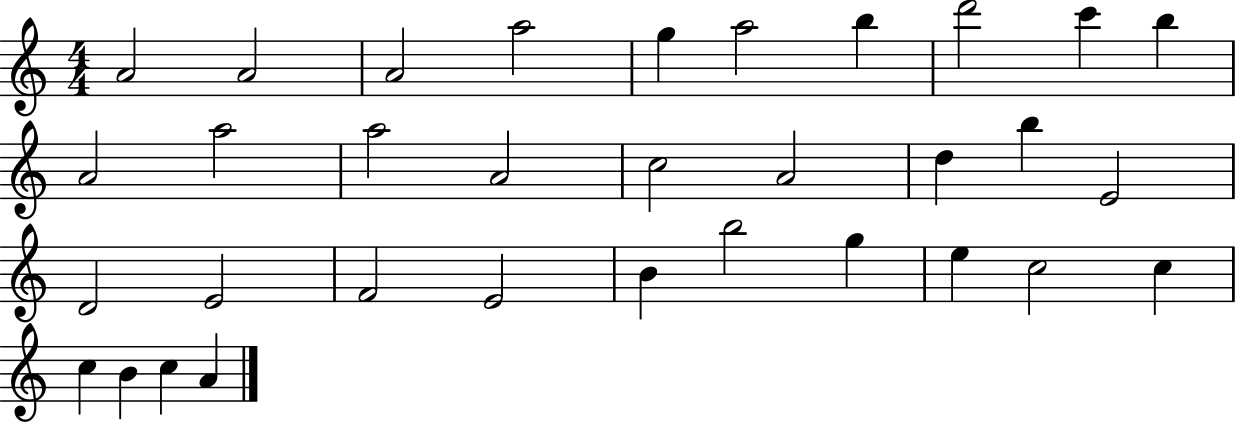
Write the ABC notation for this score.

X:1
T:
M:4/4
L:1/8
K:C
A4 A4 | A4 a4 | g2 a4 b2 | d'4 c'2 b2 |
A4 a4 | a4 A4 | c4 A4 | d2 b2 E4 |
D4 E4 | F4 E4 | B2 b4 g2 | e2 c4 c2 |
c2 B2 c2 A2 |]